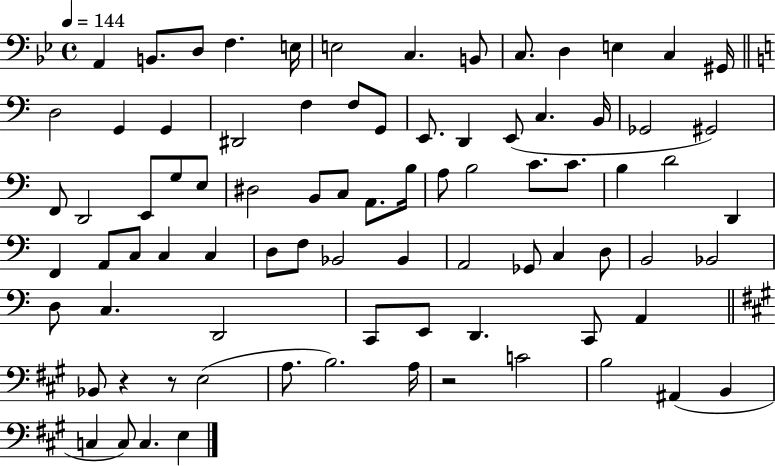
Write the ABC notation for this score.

X:1
T:
M:C
L:1/8
Q:1/4=144
K:Bb clef=bass
A,,2 =B,,3/2 D, F,3 =E,/2 | =E,4 C,3 =B,, | C,3/2 D,2 =E,2 C,2 ^G,,/2 ||
K:C clef=bass
D,4 G,,2 G,,2 | ^D,,4 F,2 F, G,, | E,,3/2 D,,2 (E,, C,3 B,,/2 | _G,,4 ^G,,4) |
F,, D,,4 E,, G, E, | ^D,4 B,, C, A,,3/2 B,/2 | A, B,4 C3/2 C3/2 | B,2 D4 D,,2 |
F,,2 A,, C, C,2 C,2 | D, F, _B,,4 _B,,2 | A,,4 _G,, C,2 D, | B,,4 _B,,4 |
D, C,3 D,,4 | C,, E,, D,,3 C,, A,,2 ||
K:A clef=bass
_B,, z2 z (E,4 | A,3/2 B,6) A,/2 | z4 =C4 | B,4 (^A,,2 B,,2 |
=C,2 =C,) =C,3 E,2 |]